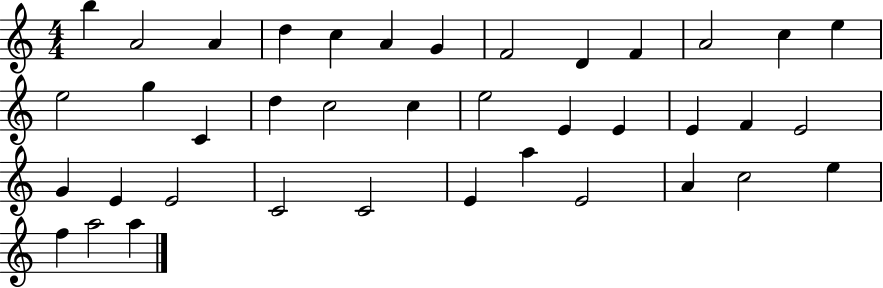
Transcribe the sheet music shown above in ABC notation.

X:1
T:
M:4/4
L:1/8
K:C
b2 A4 A2 | d2 c2 A2 G2 | F4 D2 F2 | A4 c2 e2 |
e4 g2 C2 | d2 c4 c2 | e4 E2 E2 | E2 F2 E4 |
G2 E2 E4 | C4 C4 | E2 a2 E4 | A2 c4 e2 |
f2 a4 a2 |]